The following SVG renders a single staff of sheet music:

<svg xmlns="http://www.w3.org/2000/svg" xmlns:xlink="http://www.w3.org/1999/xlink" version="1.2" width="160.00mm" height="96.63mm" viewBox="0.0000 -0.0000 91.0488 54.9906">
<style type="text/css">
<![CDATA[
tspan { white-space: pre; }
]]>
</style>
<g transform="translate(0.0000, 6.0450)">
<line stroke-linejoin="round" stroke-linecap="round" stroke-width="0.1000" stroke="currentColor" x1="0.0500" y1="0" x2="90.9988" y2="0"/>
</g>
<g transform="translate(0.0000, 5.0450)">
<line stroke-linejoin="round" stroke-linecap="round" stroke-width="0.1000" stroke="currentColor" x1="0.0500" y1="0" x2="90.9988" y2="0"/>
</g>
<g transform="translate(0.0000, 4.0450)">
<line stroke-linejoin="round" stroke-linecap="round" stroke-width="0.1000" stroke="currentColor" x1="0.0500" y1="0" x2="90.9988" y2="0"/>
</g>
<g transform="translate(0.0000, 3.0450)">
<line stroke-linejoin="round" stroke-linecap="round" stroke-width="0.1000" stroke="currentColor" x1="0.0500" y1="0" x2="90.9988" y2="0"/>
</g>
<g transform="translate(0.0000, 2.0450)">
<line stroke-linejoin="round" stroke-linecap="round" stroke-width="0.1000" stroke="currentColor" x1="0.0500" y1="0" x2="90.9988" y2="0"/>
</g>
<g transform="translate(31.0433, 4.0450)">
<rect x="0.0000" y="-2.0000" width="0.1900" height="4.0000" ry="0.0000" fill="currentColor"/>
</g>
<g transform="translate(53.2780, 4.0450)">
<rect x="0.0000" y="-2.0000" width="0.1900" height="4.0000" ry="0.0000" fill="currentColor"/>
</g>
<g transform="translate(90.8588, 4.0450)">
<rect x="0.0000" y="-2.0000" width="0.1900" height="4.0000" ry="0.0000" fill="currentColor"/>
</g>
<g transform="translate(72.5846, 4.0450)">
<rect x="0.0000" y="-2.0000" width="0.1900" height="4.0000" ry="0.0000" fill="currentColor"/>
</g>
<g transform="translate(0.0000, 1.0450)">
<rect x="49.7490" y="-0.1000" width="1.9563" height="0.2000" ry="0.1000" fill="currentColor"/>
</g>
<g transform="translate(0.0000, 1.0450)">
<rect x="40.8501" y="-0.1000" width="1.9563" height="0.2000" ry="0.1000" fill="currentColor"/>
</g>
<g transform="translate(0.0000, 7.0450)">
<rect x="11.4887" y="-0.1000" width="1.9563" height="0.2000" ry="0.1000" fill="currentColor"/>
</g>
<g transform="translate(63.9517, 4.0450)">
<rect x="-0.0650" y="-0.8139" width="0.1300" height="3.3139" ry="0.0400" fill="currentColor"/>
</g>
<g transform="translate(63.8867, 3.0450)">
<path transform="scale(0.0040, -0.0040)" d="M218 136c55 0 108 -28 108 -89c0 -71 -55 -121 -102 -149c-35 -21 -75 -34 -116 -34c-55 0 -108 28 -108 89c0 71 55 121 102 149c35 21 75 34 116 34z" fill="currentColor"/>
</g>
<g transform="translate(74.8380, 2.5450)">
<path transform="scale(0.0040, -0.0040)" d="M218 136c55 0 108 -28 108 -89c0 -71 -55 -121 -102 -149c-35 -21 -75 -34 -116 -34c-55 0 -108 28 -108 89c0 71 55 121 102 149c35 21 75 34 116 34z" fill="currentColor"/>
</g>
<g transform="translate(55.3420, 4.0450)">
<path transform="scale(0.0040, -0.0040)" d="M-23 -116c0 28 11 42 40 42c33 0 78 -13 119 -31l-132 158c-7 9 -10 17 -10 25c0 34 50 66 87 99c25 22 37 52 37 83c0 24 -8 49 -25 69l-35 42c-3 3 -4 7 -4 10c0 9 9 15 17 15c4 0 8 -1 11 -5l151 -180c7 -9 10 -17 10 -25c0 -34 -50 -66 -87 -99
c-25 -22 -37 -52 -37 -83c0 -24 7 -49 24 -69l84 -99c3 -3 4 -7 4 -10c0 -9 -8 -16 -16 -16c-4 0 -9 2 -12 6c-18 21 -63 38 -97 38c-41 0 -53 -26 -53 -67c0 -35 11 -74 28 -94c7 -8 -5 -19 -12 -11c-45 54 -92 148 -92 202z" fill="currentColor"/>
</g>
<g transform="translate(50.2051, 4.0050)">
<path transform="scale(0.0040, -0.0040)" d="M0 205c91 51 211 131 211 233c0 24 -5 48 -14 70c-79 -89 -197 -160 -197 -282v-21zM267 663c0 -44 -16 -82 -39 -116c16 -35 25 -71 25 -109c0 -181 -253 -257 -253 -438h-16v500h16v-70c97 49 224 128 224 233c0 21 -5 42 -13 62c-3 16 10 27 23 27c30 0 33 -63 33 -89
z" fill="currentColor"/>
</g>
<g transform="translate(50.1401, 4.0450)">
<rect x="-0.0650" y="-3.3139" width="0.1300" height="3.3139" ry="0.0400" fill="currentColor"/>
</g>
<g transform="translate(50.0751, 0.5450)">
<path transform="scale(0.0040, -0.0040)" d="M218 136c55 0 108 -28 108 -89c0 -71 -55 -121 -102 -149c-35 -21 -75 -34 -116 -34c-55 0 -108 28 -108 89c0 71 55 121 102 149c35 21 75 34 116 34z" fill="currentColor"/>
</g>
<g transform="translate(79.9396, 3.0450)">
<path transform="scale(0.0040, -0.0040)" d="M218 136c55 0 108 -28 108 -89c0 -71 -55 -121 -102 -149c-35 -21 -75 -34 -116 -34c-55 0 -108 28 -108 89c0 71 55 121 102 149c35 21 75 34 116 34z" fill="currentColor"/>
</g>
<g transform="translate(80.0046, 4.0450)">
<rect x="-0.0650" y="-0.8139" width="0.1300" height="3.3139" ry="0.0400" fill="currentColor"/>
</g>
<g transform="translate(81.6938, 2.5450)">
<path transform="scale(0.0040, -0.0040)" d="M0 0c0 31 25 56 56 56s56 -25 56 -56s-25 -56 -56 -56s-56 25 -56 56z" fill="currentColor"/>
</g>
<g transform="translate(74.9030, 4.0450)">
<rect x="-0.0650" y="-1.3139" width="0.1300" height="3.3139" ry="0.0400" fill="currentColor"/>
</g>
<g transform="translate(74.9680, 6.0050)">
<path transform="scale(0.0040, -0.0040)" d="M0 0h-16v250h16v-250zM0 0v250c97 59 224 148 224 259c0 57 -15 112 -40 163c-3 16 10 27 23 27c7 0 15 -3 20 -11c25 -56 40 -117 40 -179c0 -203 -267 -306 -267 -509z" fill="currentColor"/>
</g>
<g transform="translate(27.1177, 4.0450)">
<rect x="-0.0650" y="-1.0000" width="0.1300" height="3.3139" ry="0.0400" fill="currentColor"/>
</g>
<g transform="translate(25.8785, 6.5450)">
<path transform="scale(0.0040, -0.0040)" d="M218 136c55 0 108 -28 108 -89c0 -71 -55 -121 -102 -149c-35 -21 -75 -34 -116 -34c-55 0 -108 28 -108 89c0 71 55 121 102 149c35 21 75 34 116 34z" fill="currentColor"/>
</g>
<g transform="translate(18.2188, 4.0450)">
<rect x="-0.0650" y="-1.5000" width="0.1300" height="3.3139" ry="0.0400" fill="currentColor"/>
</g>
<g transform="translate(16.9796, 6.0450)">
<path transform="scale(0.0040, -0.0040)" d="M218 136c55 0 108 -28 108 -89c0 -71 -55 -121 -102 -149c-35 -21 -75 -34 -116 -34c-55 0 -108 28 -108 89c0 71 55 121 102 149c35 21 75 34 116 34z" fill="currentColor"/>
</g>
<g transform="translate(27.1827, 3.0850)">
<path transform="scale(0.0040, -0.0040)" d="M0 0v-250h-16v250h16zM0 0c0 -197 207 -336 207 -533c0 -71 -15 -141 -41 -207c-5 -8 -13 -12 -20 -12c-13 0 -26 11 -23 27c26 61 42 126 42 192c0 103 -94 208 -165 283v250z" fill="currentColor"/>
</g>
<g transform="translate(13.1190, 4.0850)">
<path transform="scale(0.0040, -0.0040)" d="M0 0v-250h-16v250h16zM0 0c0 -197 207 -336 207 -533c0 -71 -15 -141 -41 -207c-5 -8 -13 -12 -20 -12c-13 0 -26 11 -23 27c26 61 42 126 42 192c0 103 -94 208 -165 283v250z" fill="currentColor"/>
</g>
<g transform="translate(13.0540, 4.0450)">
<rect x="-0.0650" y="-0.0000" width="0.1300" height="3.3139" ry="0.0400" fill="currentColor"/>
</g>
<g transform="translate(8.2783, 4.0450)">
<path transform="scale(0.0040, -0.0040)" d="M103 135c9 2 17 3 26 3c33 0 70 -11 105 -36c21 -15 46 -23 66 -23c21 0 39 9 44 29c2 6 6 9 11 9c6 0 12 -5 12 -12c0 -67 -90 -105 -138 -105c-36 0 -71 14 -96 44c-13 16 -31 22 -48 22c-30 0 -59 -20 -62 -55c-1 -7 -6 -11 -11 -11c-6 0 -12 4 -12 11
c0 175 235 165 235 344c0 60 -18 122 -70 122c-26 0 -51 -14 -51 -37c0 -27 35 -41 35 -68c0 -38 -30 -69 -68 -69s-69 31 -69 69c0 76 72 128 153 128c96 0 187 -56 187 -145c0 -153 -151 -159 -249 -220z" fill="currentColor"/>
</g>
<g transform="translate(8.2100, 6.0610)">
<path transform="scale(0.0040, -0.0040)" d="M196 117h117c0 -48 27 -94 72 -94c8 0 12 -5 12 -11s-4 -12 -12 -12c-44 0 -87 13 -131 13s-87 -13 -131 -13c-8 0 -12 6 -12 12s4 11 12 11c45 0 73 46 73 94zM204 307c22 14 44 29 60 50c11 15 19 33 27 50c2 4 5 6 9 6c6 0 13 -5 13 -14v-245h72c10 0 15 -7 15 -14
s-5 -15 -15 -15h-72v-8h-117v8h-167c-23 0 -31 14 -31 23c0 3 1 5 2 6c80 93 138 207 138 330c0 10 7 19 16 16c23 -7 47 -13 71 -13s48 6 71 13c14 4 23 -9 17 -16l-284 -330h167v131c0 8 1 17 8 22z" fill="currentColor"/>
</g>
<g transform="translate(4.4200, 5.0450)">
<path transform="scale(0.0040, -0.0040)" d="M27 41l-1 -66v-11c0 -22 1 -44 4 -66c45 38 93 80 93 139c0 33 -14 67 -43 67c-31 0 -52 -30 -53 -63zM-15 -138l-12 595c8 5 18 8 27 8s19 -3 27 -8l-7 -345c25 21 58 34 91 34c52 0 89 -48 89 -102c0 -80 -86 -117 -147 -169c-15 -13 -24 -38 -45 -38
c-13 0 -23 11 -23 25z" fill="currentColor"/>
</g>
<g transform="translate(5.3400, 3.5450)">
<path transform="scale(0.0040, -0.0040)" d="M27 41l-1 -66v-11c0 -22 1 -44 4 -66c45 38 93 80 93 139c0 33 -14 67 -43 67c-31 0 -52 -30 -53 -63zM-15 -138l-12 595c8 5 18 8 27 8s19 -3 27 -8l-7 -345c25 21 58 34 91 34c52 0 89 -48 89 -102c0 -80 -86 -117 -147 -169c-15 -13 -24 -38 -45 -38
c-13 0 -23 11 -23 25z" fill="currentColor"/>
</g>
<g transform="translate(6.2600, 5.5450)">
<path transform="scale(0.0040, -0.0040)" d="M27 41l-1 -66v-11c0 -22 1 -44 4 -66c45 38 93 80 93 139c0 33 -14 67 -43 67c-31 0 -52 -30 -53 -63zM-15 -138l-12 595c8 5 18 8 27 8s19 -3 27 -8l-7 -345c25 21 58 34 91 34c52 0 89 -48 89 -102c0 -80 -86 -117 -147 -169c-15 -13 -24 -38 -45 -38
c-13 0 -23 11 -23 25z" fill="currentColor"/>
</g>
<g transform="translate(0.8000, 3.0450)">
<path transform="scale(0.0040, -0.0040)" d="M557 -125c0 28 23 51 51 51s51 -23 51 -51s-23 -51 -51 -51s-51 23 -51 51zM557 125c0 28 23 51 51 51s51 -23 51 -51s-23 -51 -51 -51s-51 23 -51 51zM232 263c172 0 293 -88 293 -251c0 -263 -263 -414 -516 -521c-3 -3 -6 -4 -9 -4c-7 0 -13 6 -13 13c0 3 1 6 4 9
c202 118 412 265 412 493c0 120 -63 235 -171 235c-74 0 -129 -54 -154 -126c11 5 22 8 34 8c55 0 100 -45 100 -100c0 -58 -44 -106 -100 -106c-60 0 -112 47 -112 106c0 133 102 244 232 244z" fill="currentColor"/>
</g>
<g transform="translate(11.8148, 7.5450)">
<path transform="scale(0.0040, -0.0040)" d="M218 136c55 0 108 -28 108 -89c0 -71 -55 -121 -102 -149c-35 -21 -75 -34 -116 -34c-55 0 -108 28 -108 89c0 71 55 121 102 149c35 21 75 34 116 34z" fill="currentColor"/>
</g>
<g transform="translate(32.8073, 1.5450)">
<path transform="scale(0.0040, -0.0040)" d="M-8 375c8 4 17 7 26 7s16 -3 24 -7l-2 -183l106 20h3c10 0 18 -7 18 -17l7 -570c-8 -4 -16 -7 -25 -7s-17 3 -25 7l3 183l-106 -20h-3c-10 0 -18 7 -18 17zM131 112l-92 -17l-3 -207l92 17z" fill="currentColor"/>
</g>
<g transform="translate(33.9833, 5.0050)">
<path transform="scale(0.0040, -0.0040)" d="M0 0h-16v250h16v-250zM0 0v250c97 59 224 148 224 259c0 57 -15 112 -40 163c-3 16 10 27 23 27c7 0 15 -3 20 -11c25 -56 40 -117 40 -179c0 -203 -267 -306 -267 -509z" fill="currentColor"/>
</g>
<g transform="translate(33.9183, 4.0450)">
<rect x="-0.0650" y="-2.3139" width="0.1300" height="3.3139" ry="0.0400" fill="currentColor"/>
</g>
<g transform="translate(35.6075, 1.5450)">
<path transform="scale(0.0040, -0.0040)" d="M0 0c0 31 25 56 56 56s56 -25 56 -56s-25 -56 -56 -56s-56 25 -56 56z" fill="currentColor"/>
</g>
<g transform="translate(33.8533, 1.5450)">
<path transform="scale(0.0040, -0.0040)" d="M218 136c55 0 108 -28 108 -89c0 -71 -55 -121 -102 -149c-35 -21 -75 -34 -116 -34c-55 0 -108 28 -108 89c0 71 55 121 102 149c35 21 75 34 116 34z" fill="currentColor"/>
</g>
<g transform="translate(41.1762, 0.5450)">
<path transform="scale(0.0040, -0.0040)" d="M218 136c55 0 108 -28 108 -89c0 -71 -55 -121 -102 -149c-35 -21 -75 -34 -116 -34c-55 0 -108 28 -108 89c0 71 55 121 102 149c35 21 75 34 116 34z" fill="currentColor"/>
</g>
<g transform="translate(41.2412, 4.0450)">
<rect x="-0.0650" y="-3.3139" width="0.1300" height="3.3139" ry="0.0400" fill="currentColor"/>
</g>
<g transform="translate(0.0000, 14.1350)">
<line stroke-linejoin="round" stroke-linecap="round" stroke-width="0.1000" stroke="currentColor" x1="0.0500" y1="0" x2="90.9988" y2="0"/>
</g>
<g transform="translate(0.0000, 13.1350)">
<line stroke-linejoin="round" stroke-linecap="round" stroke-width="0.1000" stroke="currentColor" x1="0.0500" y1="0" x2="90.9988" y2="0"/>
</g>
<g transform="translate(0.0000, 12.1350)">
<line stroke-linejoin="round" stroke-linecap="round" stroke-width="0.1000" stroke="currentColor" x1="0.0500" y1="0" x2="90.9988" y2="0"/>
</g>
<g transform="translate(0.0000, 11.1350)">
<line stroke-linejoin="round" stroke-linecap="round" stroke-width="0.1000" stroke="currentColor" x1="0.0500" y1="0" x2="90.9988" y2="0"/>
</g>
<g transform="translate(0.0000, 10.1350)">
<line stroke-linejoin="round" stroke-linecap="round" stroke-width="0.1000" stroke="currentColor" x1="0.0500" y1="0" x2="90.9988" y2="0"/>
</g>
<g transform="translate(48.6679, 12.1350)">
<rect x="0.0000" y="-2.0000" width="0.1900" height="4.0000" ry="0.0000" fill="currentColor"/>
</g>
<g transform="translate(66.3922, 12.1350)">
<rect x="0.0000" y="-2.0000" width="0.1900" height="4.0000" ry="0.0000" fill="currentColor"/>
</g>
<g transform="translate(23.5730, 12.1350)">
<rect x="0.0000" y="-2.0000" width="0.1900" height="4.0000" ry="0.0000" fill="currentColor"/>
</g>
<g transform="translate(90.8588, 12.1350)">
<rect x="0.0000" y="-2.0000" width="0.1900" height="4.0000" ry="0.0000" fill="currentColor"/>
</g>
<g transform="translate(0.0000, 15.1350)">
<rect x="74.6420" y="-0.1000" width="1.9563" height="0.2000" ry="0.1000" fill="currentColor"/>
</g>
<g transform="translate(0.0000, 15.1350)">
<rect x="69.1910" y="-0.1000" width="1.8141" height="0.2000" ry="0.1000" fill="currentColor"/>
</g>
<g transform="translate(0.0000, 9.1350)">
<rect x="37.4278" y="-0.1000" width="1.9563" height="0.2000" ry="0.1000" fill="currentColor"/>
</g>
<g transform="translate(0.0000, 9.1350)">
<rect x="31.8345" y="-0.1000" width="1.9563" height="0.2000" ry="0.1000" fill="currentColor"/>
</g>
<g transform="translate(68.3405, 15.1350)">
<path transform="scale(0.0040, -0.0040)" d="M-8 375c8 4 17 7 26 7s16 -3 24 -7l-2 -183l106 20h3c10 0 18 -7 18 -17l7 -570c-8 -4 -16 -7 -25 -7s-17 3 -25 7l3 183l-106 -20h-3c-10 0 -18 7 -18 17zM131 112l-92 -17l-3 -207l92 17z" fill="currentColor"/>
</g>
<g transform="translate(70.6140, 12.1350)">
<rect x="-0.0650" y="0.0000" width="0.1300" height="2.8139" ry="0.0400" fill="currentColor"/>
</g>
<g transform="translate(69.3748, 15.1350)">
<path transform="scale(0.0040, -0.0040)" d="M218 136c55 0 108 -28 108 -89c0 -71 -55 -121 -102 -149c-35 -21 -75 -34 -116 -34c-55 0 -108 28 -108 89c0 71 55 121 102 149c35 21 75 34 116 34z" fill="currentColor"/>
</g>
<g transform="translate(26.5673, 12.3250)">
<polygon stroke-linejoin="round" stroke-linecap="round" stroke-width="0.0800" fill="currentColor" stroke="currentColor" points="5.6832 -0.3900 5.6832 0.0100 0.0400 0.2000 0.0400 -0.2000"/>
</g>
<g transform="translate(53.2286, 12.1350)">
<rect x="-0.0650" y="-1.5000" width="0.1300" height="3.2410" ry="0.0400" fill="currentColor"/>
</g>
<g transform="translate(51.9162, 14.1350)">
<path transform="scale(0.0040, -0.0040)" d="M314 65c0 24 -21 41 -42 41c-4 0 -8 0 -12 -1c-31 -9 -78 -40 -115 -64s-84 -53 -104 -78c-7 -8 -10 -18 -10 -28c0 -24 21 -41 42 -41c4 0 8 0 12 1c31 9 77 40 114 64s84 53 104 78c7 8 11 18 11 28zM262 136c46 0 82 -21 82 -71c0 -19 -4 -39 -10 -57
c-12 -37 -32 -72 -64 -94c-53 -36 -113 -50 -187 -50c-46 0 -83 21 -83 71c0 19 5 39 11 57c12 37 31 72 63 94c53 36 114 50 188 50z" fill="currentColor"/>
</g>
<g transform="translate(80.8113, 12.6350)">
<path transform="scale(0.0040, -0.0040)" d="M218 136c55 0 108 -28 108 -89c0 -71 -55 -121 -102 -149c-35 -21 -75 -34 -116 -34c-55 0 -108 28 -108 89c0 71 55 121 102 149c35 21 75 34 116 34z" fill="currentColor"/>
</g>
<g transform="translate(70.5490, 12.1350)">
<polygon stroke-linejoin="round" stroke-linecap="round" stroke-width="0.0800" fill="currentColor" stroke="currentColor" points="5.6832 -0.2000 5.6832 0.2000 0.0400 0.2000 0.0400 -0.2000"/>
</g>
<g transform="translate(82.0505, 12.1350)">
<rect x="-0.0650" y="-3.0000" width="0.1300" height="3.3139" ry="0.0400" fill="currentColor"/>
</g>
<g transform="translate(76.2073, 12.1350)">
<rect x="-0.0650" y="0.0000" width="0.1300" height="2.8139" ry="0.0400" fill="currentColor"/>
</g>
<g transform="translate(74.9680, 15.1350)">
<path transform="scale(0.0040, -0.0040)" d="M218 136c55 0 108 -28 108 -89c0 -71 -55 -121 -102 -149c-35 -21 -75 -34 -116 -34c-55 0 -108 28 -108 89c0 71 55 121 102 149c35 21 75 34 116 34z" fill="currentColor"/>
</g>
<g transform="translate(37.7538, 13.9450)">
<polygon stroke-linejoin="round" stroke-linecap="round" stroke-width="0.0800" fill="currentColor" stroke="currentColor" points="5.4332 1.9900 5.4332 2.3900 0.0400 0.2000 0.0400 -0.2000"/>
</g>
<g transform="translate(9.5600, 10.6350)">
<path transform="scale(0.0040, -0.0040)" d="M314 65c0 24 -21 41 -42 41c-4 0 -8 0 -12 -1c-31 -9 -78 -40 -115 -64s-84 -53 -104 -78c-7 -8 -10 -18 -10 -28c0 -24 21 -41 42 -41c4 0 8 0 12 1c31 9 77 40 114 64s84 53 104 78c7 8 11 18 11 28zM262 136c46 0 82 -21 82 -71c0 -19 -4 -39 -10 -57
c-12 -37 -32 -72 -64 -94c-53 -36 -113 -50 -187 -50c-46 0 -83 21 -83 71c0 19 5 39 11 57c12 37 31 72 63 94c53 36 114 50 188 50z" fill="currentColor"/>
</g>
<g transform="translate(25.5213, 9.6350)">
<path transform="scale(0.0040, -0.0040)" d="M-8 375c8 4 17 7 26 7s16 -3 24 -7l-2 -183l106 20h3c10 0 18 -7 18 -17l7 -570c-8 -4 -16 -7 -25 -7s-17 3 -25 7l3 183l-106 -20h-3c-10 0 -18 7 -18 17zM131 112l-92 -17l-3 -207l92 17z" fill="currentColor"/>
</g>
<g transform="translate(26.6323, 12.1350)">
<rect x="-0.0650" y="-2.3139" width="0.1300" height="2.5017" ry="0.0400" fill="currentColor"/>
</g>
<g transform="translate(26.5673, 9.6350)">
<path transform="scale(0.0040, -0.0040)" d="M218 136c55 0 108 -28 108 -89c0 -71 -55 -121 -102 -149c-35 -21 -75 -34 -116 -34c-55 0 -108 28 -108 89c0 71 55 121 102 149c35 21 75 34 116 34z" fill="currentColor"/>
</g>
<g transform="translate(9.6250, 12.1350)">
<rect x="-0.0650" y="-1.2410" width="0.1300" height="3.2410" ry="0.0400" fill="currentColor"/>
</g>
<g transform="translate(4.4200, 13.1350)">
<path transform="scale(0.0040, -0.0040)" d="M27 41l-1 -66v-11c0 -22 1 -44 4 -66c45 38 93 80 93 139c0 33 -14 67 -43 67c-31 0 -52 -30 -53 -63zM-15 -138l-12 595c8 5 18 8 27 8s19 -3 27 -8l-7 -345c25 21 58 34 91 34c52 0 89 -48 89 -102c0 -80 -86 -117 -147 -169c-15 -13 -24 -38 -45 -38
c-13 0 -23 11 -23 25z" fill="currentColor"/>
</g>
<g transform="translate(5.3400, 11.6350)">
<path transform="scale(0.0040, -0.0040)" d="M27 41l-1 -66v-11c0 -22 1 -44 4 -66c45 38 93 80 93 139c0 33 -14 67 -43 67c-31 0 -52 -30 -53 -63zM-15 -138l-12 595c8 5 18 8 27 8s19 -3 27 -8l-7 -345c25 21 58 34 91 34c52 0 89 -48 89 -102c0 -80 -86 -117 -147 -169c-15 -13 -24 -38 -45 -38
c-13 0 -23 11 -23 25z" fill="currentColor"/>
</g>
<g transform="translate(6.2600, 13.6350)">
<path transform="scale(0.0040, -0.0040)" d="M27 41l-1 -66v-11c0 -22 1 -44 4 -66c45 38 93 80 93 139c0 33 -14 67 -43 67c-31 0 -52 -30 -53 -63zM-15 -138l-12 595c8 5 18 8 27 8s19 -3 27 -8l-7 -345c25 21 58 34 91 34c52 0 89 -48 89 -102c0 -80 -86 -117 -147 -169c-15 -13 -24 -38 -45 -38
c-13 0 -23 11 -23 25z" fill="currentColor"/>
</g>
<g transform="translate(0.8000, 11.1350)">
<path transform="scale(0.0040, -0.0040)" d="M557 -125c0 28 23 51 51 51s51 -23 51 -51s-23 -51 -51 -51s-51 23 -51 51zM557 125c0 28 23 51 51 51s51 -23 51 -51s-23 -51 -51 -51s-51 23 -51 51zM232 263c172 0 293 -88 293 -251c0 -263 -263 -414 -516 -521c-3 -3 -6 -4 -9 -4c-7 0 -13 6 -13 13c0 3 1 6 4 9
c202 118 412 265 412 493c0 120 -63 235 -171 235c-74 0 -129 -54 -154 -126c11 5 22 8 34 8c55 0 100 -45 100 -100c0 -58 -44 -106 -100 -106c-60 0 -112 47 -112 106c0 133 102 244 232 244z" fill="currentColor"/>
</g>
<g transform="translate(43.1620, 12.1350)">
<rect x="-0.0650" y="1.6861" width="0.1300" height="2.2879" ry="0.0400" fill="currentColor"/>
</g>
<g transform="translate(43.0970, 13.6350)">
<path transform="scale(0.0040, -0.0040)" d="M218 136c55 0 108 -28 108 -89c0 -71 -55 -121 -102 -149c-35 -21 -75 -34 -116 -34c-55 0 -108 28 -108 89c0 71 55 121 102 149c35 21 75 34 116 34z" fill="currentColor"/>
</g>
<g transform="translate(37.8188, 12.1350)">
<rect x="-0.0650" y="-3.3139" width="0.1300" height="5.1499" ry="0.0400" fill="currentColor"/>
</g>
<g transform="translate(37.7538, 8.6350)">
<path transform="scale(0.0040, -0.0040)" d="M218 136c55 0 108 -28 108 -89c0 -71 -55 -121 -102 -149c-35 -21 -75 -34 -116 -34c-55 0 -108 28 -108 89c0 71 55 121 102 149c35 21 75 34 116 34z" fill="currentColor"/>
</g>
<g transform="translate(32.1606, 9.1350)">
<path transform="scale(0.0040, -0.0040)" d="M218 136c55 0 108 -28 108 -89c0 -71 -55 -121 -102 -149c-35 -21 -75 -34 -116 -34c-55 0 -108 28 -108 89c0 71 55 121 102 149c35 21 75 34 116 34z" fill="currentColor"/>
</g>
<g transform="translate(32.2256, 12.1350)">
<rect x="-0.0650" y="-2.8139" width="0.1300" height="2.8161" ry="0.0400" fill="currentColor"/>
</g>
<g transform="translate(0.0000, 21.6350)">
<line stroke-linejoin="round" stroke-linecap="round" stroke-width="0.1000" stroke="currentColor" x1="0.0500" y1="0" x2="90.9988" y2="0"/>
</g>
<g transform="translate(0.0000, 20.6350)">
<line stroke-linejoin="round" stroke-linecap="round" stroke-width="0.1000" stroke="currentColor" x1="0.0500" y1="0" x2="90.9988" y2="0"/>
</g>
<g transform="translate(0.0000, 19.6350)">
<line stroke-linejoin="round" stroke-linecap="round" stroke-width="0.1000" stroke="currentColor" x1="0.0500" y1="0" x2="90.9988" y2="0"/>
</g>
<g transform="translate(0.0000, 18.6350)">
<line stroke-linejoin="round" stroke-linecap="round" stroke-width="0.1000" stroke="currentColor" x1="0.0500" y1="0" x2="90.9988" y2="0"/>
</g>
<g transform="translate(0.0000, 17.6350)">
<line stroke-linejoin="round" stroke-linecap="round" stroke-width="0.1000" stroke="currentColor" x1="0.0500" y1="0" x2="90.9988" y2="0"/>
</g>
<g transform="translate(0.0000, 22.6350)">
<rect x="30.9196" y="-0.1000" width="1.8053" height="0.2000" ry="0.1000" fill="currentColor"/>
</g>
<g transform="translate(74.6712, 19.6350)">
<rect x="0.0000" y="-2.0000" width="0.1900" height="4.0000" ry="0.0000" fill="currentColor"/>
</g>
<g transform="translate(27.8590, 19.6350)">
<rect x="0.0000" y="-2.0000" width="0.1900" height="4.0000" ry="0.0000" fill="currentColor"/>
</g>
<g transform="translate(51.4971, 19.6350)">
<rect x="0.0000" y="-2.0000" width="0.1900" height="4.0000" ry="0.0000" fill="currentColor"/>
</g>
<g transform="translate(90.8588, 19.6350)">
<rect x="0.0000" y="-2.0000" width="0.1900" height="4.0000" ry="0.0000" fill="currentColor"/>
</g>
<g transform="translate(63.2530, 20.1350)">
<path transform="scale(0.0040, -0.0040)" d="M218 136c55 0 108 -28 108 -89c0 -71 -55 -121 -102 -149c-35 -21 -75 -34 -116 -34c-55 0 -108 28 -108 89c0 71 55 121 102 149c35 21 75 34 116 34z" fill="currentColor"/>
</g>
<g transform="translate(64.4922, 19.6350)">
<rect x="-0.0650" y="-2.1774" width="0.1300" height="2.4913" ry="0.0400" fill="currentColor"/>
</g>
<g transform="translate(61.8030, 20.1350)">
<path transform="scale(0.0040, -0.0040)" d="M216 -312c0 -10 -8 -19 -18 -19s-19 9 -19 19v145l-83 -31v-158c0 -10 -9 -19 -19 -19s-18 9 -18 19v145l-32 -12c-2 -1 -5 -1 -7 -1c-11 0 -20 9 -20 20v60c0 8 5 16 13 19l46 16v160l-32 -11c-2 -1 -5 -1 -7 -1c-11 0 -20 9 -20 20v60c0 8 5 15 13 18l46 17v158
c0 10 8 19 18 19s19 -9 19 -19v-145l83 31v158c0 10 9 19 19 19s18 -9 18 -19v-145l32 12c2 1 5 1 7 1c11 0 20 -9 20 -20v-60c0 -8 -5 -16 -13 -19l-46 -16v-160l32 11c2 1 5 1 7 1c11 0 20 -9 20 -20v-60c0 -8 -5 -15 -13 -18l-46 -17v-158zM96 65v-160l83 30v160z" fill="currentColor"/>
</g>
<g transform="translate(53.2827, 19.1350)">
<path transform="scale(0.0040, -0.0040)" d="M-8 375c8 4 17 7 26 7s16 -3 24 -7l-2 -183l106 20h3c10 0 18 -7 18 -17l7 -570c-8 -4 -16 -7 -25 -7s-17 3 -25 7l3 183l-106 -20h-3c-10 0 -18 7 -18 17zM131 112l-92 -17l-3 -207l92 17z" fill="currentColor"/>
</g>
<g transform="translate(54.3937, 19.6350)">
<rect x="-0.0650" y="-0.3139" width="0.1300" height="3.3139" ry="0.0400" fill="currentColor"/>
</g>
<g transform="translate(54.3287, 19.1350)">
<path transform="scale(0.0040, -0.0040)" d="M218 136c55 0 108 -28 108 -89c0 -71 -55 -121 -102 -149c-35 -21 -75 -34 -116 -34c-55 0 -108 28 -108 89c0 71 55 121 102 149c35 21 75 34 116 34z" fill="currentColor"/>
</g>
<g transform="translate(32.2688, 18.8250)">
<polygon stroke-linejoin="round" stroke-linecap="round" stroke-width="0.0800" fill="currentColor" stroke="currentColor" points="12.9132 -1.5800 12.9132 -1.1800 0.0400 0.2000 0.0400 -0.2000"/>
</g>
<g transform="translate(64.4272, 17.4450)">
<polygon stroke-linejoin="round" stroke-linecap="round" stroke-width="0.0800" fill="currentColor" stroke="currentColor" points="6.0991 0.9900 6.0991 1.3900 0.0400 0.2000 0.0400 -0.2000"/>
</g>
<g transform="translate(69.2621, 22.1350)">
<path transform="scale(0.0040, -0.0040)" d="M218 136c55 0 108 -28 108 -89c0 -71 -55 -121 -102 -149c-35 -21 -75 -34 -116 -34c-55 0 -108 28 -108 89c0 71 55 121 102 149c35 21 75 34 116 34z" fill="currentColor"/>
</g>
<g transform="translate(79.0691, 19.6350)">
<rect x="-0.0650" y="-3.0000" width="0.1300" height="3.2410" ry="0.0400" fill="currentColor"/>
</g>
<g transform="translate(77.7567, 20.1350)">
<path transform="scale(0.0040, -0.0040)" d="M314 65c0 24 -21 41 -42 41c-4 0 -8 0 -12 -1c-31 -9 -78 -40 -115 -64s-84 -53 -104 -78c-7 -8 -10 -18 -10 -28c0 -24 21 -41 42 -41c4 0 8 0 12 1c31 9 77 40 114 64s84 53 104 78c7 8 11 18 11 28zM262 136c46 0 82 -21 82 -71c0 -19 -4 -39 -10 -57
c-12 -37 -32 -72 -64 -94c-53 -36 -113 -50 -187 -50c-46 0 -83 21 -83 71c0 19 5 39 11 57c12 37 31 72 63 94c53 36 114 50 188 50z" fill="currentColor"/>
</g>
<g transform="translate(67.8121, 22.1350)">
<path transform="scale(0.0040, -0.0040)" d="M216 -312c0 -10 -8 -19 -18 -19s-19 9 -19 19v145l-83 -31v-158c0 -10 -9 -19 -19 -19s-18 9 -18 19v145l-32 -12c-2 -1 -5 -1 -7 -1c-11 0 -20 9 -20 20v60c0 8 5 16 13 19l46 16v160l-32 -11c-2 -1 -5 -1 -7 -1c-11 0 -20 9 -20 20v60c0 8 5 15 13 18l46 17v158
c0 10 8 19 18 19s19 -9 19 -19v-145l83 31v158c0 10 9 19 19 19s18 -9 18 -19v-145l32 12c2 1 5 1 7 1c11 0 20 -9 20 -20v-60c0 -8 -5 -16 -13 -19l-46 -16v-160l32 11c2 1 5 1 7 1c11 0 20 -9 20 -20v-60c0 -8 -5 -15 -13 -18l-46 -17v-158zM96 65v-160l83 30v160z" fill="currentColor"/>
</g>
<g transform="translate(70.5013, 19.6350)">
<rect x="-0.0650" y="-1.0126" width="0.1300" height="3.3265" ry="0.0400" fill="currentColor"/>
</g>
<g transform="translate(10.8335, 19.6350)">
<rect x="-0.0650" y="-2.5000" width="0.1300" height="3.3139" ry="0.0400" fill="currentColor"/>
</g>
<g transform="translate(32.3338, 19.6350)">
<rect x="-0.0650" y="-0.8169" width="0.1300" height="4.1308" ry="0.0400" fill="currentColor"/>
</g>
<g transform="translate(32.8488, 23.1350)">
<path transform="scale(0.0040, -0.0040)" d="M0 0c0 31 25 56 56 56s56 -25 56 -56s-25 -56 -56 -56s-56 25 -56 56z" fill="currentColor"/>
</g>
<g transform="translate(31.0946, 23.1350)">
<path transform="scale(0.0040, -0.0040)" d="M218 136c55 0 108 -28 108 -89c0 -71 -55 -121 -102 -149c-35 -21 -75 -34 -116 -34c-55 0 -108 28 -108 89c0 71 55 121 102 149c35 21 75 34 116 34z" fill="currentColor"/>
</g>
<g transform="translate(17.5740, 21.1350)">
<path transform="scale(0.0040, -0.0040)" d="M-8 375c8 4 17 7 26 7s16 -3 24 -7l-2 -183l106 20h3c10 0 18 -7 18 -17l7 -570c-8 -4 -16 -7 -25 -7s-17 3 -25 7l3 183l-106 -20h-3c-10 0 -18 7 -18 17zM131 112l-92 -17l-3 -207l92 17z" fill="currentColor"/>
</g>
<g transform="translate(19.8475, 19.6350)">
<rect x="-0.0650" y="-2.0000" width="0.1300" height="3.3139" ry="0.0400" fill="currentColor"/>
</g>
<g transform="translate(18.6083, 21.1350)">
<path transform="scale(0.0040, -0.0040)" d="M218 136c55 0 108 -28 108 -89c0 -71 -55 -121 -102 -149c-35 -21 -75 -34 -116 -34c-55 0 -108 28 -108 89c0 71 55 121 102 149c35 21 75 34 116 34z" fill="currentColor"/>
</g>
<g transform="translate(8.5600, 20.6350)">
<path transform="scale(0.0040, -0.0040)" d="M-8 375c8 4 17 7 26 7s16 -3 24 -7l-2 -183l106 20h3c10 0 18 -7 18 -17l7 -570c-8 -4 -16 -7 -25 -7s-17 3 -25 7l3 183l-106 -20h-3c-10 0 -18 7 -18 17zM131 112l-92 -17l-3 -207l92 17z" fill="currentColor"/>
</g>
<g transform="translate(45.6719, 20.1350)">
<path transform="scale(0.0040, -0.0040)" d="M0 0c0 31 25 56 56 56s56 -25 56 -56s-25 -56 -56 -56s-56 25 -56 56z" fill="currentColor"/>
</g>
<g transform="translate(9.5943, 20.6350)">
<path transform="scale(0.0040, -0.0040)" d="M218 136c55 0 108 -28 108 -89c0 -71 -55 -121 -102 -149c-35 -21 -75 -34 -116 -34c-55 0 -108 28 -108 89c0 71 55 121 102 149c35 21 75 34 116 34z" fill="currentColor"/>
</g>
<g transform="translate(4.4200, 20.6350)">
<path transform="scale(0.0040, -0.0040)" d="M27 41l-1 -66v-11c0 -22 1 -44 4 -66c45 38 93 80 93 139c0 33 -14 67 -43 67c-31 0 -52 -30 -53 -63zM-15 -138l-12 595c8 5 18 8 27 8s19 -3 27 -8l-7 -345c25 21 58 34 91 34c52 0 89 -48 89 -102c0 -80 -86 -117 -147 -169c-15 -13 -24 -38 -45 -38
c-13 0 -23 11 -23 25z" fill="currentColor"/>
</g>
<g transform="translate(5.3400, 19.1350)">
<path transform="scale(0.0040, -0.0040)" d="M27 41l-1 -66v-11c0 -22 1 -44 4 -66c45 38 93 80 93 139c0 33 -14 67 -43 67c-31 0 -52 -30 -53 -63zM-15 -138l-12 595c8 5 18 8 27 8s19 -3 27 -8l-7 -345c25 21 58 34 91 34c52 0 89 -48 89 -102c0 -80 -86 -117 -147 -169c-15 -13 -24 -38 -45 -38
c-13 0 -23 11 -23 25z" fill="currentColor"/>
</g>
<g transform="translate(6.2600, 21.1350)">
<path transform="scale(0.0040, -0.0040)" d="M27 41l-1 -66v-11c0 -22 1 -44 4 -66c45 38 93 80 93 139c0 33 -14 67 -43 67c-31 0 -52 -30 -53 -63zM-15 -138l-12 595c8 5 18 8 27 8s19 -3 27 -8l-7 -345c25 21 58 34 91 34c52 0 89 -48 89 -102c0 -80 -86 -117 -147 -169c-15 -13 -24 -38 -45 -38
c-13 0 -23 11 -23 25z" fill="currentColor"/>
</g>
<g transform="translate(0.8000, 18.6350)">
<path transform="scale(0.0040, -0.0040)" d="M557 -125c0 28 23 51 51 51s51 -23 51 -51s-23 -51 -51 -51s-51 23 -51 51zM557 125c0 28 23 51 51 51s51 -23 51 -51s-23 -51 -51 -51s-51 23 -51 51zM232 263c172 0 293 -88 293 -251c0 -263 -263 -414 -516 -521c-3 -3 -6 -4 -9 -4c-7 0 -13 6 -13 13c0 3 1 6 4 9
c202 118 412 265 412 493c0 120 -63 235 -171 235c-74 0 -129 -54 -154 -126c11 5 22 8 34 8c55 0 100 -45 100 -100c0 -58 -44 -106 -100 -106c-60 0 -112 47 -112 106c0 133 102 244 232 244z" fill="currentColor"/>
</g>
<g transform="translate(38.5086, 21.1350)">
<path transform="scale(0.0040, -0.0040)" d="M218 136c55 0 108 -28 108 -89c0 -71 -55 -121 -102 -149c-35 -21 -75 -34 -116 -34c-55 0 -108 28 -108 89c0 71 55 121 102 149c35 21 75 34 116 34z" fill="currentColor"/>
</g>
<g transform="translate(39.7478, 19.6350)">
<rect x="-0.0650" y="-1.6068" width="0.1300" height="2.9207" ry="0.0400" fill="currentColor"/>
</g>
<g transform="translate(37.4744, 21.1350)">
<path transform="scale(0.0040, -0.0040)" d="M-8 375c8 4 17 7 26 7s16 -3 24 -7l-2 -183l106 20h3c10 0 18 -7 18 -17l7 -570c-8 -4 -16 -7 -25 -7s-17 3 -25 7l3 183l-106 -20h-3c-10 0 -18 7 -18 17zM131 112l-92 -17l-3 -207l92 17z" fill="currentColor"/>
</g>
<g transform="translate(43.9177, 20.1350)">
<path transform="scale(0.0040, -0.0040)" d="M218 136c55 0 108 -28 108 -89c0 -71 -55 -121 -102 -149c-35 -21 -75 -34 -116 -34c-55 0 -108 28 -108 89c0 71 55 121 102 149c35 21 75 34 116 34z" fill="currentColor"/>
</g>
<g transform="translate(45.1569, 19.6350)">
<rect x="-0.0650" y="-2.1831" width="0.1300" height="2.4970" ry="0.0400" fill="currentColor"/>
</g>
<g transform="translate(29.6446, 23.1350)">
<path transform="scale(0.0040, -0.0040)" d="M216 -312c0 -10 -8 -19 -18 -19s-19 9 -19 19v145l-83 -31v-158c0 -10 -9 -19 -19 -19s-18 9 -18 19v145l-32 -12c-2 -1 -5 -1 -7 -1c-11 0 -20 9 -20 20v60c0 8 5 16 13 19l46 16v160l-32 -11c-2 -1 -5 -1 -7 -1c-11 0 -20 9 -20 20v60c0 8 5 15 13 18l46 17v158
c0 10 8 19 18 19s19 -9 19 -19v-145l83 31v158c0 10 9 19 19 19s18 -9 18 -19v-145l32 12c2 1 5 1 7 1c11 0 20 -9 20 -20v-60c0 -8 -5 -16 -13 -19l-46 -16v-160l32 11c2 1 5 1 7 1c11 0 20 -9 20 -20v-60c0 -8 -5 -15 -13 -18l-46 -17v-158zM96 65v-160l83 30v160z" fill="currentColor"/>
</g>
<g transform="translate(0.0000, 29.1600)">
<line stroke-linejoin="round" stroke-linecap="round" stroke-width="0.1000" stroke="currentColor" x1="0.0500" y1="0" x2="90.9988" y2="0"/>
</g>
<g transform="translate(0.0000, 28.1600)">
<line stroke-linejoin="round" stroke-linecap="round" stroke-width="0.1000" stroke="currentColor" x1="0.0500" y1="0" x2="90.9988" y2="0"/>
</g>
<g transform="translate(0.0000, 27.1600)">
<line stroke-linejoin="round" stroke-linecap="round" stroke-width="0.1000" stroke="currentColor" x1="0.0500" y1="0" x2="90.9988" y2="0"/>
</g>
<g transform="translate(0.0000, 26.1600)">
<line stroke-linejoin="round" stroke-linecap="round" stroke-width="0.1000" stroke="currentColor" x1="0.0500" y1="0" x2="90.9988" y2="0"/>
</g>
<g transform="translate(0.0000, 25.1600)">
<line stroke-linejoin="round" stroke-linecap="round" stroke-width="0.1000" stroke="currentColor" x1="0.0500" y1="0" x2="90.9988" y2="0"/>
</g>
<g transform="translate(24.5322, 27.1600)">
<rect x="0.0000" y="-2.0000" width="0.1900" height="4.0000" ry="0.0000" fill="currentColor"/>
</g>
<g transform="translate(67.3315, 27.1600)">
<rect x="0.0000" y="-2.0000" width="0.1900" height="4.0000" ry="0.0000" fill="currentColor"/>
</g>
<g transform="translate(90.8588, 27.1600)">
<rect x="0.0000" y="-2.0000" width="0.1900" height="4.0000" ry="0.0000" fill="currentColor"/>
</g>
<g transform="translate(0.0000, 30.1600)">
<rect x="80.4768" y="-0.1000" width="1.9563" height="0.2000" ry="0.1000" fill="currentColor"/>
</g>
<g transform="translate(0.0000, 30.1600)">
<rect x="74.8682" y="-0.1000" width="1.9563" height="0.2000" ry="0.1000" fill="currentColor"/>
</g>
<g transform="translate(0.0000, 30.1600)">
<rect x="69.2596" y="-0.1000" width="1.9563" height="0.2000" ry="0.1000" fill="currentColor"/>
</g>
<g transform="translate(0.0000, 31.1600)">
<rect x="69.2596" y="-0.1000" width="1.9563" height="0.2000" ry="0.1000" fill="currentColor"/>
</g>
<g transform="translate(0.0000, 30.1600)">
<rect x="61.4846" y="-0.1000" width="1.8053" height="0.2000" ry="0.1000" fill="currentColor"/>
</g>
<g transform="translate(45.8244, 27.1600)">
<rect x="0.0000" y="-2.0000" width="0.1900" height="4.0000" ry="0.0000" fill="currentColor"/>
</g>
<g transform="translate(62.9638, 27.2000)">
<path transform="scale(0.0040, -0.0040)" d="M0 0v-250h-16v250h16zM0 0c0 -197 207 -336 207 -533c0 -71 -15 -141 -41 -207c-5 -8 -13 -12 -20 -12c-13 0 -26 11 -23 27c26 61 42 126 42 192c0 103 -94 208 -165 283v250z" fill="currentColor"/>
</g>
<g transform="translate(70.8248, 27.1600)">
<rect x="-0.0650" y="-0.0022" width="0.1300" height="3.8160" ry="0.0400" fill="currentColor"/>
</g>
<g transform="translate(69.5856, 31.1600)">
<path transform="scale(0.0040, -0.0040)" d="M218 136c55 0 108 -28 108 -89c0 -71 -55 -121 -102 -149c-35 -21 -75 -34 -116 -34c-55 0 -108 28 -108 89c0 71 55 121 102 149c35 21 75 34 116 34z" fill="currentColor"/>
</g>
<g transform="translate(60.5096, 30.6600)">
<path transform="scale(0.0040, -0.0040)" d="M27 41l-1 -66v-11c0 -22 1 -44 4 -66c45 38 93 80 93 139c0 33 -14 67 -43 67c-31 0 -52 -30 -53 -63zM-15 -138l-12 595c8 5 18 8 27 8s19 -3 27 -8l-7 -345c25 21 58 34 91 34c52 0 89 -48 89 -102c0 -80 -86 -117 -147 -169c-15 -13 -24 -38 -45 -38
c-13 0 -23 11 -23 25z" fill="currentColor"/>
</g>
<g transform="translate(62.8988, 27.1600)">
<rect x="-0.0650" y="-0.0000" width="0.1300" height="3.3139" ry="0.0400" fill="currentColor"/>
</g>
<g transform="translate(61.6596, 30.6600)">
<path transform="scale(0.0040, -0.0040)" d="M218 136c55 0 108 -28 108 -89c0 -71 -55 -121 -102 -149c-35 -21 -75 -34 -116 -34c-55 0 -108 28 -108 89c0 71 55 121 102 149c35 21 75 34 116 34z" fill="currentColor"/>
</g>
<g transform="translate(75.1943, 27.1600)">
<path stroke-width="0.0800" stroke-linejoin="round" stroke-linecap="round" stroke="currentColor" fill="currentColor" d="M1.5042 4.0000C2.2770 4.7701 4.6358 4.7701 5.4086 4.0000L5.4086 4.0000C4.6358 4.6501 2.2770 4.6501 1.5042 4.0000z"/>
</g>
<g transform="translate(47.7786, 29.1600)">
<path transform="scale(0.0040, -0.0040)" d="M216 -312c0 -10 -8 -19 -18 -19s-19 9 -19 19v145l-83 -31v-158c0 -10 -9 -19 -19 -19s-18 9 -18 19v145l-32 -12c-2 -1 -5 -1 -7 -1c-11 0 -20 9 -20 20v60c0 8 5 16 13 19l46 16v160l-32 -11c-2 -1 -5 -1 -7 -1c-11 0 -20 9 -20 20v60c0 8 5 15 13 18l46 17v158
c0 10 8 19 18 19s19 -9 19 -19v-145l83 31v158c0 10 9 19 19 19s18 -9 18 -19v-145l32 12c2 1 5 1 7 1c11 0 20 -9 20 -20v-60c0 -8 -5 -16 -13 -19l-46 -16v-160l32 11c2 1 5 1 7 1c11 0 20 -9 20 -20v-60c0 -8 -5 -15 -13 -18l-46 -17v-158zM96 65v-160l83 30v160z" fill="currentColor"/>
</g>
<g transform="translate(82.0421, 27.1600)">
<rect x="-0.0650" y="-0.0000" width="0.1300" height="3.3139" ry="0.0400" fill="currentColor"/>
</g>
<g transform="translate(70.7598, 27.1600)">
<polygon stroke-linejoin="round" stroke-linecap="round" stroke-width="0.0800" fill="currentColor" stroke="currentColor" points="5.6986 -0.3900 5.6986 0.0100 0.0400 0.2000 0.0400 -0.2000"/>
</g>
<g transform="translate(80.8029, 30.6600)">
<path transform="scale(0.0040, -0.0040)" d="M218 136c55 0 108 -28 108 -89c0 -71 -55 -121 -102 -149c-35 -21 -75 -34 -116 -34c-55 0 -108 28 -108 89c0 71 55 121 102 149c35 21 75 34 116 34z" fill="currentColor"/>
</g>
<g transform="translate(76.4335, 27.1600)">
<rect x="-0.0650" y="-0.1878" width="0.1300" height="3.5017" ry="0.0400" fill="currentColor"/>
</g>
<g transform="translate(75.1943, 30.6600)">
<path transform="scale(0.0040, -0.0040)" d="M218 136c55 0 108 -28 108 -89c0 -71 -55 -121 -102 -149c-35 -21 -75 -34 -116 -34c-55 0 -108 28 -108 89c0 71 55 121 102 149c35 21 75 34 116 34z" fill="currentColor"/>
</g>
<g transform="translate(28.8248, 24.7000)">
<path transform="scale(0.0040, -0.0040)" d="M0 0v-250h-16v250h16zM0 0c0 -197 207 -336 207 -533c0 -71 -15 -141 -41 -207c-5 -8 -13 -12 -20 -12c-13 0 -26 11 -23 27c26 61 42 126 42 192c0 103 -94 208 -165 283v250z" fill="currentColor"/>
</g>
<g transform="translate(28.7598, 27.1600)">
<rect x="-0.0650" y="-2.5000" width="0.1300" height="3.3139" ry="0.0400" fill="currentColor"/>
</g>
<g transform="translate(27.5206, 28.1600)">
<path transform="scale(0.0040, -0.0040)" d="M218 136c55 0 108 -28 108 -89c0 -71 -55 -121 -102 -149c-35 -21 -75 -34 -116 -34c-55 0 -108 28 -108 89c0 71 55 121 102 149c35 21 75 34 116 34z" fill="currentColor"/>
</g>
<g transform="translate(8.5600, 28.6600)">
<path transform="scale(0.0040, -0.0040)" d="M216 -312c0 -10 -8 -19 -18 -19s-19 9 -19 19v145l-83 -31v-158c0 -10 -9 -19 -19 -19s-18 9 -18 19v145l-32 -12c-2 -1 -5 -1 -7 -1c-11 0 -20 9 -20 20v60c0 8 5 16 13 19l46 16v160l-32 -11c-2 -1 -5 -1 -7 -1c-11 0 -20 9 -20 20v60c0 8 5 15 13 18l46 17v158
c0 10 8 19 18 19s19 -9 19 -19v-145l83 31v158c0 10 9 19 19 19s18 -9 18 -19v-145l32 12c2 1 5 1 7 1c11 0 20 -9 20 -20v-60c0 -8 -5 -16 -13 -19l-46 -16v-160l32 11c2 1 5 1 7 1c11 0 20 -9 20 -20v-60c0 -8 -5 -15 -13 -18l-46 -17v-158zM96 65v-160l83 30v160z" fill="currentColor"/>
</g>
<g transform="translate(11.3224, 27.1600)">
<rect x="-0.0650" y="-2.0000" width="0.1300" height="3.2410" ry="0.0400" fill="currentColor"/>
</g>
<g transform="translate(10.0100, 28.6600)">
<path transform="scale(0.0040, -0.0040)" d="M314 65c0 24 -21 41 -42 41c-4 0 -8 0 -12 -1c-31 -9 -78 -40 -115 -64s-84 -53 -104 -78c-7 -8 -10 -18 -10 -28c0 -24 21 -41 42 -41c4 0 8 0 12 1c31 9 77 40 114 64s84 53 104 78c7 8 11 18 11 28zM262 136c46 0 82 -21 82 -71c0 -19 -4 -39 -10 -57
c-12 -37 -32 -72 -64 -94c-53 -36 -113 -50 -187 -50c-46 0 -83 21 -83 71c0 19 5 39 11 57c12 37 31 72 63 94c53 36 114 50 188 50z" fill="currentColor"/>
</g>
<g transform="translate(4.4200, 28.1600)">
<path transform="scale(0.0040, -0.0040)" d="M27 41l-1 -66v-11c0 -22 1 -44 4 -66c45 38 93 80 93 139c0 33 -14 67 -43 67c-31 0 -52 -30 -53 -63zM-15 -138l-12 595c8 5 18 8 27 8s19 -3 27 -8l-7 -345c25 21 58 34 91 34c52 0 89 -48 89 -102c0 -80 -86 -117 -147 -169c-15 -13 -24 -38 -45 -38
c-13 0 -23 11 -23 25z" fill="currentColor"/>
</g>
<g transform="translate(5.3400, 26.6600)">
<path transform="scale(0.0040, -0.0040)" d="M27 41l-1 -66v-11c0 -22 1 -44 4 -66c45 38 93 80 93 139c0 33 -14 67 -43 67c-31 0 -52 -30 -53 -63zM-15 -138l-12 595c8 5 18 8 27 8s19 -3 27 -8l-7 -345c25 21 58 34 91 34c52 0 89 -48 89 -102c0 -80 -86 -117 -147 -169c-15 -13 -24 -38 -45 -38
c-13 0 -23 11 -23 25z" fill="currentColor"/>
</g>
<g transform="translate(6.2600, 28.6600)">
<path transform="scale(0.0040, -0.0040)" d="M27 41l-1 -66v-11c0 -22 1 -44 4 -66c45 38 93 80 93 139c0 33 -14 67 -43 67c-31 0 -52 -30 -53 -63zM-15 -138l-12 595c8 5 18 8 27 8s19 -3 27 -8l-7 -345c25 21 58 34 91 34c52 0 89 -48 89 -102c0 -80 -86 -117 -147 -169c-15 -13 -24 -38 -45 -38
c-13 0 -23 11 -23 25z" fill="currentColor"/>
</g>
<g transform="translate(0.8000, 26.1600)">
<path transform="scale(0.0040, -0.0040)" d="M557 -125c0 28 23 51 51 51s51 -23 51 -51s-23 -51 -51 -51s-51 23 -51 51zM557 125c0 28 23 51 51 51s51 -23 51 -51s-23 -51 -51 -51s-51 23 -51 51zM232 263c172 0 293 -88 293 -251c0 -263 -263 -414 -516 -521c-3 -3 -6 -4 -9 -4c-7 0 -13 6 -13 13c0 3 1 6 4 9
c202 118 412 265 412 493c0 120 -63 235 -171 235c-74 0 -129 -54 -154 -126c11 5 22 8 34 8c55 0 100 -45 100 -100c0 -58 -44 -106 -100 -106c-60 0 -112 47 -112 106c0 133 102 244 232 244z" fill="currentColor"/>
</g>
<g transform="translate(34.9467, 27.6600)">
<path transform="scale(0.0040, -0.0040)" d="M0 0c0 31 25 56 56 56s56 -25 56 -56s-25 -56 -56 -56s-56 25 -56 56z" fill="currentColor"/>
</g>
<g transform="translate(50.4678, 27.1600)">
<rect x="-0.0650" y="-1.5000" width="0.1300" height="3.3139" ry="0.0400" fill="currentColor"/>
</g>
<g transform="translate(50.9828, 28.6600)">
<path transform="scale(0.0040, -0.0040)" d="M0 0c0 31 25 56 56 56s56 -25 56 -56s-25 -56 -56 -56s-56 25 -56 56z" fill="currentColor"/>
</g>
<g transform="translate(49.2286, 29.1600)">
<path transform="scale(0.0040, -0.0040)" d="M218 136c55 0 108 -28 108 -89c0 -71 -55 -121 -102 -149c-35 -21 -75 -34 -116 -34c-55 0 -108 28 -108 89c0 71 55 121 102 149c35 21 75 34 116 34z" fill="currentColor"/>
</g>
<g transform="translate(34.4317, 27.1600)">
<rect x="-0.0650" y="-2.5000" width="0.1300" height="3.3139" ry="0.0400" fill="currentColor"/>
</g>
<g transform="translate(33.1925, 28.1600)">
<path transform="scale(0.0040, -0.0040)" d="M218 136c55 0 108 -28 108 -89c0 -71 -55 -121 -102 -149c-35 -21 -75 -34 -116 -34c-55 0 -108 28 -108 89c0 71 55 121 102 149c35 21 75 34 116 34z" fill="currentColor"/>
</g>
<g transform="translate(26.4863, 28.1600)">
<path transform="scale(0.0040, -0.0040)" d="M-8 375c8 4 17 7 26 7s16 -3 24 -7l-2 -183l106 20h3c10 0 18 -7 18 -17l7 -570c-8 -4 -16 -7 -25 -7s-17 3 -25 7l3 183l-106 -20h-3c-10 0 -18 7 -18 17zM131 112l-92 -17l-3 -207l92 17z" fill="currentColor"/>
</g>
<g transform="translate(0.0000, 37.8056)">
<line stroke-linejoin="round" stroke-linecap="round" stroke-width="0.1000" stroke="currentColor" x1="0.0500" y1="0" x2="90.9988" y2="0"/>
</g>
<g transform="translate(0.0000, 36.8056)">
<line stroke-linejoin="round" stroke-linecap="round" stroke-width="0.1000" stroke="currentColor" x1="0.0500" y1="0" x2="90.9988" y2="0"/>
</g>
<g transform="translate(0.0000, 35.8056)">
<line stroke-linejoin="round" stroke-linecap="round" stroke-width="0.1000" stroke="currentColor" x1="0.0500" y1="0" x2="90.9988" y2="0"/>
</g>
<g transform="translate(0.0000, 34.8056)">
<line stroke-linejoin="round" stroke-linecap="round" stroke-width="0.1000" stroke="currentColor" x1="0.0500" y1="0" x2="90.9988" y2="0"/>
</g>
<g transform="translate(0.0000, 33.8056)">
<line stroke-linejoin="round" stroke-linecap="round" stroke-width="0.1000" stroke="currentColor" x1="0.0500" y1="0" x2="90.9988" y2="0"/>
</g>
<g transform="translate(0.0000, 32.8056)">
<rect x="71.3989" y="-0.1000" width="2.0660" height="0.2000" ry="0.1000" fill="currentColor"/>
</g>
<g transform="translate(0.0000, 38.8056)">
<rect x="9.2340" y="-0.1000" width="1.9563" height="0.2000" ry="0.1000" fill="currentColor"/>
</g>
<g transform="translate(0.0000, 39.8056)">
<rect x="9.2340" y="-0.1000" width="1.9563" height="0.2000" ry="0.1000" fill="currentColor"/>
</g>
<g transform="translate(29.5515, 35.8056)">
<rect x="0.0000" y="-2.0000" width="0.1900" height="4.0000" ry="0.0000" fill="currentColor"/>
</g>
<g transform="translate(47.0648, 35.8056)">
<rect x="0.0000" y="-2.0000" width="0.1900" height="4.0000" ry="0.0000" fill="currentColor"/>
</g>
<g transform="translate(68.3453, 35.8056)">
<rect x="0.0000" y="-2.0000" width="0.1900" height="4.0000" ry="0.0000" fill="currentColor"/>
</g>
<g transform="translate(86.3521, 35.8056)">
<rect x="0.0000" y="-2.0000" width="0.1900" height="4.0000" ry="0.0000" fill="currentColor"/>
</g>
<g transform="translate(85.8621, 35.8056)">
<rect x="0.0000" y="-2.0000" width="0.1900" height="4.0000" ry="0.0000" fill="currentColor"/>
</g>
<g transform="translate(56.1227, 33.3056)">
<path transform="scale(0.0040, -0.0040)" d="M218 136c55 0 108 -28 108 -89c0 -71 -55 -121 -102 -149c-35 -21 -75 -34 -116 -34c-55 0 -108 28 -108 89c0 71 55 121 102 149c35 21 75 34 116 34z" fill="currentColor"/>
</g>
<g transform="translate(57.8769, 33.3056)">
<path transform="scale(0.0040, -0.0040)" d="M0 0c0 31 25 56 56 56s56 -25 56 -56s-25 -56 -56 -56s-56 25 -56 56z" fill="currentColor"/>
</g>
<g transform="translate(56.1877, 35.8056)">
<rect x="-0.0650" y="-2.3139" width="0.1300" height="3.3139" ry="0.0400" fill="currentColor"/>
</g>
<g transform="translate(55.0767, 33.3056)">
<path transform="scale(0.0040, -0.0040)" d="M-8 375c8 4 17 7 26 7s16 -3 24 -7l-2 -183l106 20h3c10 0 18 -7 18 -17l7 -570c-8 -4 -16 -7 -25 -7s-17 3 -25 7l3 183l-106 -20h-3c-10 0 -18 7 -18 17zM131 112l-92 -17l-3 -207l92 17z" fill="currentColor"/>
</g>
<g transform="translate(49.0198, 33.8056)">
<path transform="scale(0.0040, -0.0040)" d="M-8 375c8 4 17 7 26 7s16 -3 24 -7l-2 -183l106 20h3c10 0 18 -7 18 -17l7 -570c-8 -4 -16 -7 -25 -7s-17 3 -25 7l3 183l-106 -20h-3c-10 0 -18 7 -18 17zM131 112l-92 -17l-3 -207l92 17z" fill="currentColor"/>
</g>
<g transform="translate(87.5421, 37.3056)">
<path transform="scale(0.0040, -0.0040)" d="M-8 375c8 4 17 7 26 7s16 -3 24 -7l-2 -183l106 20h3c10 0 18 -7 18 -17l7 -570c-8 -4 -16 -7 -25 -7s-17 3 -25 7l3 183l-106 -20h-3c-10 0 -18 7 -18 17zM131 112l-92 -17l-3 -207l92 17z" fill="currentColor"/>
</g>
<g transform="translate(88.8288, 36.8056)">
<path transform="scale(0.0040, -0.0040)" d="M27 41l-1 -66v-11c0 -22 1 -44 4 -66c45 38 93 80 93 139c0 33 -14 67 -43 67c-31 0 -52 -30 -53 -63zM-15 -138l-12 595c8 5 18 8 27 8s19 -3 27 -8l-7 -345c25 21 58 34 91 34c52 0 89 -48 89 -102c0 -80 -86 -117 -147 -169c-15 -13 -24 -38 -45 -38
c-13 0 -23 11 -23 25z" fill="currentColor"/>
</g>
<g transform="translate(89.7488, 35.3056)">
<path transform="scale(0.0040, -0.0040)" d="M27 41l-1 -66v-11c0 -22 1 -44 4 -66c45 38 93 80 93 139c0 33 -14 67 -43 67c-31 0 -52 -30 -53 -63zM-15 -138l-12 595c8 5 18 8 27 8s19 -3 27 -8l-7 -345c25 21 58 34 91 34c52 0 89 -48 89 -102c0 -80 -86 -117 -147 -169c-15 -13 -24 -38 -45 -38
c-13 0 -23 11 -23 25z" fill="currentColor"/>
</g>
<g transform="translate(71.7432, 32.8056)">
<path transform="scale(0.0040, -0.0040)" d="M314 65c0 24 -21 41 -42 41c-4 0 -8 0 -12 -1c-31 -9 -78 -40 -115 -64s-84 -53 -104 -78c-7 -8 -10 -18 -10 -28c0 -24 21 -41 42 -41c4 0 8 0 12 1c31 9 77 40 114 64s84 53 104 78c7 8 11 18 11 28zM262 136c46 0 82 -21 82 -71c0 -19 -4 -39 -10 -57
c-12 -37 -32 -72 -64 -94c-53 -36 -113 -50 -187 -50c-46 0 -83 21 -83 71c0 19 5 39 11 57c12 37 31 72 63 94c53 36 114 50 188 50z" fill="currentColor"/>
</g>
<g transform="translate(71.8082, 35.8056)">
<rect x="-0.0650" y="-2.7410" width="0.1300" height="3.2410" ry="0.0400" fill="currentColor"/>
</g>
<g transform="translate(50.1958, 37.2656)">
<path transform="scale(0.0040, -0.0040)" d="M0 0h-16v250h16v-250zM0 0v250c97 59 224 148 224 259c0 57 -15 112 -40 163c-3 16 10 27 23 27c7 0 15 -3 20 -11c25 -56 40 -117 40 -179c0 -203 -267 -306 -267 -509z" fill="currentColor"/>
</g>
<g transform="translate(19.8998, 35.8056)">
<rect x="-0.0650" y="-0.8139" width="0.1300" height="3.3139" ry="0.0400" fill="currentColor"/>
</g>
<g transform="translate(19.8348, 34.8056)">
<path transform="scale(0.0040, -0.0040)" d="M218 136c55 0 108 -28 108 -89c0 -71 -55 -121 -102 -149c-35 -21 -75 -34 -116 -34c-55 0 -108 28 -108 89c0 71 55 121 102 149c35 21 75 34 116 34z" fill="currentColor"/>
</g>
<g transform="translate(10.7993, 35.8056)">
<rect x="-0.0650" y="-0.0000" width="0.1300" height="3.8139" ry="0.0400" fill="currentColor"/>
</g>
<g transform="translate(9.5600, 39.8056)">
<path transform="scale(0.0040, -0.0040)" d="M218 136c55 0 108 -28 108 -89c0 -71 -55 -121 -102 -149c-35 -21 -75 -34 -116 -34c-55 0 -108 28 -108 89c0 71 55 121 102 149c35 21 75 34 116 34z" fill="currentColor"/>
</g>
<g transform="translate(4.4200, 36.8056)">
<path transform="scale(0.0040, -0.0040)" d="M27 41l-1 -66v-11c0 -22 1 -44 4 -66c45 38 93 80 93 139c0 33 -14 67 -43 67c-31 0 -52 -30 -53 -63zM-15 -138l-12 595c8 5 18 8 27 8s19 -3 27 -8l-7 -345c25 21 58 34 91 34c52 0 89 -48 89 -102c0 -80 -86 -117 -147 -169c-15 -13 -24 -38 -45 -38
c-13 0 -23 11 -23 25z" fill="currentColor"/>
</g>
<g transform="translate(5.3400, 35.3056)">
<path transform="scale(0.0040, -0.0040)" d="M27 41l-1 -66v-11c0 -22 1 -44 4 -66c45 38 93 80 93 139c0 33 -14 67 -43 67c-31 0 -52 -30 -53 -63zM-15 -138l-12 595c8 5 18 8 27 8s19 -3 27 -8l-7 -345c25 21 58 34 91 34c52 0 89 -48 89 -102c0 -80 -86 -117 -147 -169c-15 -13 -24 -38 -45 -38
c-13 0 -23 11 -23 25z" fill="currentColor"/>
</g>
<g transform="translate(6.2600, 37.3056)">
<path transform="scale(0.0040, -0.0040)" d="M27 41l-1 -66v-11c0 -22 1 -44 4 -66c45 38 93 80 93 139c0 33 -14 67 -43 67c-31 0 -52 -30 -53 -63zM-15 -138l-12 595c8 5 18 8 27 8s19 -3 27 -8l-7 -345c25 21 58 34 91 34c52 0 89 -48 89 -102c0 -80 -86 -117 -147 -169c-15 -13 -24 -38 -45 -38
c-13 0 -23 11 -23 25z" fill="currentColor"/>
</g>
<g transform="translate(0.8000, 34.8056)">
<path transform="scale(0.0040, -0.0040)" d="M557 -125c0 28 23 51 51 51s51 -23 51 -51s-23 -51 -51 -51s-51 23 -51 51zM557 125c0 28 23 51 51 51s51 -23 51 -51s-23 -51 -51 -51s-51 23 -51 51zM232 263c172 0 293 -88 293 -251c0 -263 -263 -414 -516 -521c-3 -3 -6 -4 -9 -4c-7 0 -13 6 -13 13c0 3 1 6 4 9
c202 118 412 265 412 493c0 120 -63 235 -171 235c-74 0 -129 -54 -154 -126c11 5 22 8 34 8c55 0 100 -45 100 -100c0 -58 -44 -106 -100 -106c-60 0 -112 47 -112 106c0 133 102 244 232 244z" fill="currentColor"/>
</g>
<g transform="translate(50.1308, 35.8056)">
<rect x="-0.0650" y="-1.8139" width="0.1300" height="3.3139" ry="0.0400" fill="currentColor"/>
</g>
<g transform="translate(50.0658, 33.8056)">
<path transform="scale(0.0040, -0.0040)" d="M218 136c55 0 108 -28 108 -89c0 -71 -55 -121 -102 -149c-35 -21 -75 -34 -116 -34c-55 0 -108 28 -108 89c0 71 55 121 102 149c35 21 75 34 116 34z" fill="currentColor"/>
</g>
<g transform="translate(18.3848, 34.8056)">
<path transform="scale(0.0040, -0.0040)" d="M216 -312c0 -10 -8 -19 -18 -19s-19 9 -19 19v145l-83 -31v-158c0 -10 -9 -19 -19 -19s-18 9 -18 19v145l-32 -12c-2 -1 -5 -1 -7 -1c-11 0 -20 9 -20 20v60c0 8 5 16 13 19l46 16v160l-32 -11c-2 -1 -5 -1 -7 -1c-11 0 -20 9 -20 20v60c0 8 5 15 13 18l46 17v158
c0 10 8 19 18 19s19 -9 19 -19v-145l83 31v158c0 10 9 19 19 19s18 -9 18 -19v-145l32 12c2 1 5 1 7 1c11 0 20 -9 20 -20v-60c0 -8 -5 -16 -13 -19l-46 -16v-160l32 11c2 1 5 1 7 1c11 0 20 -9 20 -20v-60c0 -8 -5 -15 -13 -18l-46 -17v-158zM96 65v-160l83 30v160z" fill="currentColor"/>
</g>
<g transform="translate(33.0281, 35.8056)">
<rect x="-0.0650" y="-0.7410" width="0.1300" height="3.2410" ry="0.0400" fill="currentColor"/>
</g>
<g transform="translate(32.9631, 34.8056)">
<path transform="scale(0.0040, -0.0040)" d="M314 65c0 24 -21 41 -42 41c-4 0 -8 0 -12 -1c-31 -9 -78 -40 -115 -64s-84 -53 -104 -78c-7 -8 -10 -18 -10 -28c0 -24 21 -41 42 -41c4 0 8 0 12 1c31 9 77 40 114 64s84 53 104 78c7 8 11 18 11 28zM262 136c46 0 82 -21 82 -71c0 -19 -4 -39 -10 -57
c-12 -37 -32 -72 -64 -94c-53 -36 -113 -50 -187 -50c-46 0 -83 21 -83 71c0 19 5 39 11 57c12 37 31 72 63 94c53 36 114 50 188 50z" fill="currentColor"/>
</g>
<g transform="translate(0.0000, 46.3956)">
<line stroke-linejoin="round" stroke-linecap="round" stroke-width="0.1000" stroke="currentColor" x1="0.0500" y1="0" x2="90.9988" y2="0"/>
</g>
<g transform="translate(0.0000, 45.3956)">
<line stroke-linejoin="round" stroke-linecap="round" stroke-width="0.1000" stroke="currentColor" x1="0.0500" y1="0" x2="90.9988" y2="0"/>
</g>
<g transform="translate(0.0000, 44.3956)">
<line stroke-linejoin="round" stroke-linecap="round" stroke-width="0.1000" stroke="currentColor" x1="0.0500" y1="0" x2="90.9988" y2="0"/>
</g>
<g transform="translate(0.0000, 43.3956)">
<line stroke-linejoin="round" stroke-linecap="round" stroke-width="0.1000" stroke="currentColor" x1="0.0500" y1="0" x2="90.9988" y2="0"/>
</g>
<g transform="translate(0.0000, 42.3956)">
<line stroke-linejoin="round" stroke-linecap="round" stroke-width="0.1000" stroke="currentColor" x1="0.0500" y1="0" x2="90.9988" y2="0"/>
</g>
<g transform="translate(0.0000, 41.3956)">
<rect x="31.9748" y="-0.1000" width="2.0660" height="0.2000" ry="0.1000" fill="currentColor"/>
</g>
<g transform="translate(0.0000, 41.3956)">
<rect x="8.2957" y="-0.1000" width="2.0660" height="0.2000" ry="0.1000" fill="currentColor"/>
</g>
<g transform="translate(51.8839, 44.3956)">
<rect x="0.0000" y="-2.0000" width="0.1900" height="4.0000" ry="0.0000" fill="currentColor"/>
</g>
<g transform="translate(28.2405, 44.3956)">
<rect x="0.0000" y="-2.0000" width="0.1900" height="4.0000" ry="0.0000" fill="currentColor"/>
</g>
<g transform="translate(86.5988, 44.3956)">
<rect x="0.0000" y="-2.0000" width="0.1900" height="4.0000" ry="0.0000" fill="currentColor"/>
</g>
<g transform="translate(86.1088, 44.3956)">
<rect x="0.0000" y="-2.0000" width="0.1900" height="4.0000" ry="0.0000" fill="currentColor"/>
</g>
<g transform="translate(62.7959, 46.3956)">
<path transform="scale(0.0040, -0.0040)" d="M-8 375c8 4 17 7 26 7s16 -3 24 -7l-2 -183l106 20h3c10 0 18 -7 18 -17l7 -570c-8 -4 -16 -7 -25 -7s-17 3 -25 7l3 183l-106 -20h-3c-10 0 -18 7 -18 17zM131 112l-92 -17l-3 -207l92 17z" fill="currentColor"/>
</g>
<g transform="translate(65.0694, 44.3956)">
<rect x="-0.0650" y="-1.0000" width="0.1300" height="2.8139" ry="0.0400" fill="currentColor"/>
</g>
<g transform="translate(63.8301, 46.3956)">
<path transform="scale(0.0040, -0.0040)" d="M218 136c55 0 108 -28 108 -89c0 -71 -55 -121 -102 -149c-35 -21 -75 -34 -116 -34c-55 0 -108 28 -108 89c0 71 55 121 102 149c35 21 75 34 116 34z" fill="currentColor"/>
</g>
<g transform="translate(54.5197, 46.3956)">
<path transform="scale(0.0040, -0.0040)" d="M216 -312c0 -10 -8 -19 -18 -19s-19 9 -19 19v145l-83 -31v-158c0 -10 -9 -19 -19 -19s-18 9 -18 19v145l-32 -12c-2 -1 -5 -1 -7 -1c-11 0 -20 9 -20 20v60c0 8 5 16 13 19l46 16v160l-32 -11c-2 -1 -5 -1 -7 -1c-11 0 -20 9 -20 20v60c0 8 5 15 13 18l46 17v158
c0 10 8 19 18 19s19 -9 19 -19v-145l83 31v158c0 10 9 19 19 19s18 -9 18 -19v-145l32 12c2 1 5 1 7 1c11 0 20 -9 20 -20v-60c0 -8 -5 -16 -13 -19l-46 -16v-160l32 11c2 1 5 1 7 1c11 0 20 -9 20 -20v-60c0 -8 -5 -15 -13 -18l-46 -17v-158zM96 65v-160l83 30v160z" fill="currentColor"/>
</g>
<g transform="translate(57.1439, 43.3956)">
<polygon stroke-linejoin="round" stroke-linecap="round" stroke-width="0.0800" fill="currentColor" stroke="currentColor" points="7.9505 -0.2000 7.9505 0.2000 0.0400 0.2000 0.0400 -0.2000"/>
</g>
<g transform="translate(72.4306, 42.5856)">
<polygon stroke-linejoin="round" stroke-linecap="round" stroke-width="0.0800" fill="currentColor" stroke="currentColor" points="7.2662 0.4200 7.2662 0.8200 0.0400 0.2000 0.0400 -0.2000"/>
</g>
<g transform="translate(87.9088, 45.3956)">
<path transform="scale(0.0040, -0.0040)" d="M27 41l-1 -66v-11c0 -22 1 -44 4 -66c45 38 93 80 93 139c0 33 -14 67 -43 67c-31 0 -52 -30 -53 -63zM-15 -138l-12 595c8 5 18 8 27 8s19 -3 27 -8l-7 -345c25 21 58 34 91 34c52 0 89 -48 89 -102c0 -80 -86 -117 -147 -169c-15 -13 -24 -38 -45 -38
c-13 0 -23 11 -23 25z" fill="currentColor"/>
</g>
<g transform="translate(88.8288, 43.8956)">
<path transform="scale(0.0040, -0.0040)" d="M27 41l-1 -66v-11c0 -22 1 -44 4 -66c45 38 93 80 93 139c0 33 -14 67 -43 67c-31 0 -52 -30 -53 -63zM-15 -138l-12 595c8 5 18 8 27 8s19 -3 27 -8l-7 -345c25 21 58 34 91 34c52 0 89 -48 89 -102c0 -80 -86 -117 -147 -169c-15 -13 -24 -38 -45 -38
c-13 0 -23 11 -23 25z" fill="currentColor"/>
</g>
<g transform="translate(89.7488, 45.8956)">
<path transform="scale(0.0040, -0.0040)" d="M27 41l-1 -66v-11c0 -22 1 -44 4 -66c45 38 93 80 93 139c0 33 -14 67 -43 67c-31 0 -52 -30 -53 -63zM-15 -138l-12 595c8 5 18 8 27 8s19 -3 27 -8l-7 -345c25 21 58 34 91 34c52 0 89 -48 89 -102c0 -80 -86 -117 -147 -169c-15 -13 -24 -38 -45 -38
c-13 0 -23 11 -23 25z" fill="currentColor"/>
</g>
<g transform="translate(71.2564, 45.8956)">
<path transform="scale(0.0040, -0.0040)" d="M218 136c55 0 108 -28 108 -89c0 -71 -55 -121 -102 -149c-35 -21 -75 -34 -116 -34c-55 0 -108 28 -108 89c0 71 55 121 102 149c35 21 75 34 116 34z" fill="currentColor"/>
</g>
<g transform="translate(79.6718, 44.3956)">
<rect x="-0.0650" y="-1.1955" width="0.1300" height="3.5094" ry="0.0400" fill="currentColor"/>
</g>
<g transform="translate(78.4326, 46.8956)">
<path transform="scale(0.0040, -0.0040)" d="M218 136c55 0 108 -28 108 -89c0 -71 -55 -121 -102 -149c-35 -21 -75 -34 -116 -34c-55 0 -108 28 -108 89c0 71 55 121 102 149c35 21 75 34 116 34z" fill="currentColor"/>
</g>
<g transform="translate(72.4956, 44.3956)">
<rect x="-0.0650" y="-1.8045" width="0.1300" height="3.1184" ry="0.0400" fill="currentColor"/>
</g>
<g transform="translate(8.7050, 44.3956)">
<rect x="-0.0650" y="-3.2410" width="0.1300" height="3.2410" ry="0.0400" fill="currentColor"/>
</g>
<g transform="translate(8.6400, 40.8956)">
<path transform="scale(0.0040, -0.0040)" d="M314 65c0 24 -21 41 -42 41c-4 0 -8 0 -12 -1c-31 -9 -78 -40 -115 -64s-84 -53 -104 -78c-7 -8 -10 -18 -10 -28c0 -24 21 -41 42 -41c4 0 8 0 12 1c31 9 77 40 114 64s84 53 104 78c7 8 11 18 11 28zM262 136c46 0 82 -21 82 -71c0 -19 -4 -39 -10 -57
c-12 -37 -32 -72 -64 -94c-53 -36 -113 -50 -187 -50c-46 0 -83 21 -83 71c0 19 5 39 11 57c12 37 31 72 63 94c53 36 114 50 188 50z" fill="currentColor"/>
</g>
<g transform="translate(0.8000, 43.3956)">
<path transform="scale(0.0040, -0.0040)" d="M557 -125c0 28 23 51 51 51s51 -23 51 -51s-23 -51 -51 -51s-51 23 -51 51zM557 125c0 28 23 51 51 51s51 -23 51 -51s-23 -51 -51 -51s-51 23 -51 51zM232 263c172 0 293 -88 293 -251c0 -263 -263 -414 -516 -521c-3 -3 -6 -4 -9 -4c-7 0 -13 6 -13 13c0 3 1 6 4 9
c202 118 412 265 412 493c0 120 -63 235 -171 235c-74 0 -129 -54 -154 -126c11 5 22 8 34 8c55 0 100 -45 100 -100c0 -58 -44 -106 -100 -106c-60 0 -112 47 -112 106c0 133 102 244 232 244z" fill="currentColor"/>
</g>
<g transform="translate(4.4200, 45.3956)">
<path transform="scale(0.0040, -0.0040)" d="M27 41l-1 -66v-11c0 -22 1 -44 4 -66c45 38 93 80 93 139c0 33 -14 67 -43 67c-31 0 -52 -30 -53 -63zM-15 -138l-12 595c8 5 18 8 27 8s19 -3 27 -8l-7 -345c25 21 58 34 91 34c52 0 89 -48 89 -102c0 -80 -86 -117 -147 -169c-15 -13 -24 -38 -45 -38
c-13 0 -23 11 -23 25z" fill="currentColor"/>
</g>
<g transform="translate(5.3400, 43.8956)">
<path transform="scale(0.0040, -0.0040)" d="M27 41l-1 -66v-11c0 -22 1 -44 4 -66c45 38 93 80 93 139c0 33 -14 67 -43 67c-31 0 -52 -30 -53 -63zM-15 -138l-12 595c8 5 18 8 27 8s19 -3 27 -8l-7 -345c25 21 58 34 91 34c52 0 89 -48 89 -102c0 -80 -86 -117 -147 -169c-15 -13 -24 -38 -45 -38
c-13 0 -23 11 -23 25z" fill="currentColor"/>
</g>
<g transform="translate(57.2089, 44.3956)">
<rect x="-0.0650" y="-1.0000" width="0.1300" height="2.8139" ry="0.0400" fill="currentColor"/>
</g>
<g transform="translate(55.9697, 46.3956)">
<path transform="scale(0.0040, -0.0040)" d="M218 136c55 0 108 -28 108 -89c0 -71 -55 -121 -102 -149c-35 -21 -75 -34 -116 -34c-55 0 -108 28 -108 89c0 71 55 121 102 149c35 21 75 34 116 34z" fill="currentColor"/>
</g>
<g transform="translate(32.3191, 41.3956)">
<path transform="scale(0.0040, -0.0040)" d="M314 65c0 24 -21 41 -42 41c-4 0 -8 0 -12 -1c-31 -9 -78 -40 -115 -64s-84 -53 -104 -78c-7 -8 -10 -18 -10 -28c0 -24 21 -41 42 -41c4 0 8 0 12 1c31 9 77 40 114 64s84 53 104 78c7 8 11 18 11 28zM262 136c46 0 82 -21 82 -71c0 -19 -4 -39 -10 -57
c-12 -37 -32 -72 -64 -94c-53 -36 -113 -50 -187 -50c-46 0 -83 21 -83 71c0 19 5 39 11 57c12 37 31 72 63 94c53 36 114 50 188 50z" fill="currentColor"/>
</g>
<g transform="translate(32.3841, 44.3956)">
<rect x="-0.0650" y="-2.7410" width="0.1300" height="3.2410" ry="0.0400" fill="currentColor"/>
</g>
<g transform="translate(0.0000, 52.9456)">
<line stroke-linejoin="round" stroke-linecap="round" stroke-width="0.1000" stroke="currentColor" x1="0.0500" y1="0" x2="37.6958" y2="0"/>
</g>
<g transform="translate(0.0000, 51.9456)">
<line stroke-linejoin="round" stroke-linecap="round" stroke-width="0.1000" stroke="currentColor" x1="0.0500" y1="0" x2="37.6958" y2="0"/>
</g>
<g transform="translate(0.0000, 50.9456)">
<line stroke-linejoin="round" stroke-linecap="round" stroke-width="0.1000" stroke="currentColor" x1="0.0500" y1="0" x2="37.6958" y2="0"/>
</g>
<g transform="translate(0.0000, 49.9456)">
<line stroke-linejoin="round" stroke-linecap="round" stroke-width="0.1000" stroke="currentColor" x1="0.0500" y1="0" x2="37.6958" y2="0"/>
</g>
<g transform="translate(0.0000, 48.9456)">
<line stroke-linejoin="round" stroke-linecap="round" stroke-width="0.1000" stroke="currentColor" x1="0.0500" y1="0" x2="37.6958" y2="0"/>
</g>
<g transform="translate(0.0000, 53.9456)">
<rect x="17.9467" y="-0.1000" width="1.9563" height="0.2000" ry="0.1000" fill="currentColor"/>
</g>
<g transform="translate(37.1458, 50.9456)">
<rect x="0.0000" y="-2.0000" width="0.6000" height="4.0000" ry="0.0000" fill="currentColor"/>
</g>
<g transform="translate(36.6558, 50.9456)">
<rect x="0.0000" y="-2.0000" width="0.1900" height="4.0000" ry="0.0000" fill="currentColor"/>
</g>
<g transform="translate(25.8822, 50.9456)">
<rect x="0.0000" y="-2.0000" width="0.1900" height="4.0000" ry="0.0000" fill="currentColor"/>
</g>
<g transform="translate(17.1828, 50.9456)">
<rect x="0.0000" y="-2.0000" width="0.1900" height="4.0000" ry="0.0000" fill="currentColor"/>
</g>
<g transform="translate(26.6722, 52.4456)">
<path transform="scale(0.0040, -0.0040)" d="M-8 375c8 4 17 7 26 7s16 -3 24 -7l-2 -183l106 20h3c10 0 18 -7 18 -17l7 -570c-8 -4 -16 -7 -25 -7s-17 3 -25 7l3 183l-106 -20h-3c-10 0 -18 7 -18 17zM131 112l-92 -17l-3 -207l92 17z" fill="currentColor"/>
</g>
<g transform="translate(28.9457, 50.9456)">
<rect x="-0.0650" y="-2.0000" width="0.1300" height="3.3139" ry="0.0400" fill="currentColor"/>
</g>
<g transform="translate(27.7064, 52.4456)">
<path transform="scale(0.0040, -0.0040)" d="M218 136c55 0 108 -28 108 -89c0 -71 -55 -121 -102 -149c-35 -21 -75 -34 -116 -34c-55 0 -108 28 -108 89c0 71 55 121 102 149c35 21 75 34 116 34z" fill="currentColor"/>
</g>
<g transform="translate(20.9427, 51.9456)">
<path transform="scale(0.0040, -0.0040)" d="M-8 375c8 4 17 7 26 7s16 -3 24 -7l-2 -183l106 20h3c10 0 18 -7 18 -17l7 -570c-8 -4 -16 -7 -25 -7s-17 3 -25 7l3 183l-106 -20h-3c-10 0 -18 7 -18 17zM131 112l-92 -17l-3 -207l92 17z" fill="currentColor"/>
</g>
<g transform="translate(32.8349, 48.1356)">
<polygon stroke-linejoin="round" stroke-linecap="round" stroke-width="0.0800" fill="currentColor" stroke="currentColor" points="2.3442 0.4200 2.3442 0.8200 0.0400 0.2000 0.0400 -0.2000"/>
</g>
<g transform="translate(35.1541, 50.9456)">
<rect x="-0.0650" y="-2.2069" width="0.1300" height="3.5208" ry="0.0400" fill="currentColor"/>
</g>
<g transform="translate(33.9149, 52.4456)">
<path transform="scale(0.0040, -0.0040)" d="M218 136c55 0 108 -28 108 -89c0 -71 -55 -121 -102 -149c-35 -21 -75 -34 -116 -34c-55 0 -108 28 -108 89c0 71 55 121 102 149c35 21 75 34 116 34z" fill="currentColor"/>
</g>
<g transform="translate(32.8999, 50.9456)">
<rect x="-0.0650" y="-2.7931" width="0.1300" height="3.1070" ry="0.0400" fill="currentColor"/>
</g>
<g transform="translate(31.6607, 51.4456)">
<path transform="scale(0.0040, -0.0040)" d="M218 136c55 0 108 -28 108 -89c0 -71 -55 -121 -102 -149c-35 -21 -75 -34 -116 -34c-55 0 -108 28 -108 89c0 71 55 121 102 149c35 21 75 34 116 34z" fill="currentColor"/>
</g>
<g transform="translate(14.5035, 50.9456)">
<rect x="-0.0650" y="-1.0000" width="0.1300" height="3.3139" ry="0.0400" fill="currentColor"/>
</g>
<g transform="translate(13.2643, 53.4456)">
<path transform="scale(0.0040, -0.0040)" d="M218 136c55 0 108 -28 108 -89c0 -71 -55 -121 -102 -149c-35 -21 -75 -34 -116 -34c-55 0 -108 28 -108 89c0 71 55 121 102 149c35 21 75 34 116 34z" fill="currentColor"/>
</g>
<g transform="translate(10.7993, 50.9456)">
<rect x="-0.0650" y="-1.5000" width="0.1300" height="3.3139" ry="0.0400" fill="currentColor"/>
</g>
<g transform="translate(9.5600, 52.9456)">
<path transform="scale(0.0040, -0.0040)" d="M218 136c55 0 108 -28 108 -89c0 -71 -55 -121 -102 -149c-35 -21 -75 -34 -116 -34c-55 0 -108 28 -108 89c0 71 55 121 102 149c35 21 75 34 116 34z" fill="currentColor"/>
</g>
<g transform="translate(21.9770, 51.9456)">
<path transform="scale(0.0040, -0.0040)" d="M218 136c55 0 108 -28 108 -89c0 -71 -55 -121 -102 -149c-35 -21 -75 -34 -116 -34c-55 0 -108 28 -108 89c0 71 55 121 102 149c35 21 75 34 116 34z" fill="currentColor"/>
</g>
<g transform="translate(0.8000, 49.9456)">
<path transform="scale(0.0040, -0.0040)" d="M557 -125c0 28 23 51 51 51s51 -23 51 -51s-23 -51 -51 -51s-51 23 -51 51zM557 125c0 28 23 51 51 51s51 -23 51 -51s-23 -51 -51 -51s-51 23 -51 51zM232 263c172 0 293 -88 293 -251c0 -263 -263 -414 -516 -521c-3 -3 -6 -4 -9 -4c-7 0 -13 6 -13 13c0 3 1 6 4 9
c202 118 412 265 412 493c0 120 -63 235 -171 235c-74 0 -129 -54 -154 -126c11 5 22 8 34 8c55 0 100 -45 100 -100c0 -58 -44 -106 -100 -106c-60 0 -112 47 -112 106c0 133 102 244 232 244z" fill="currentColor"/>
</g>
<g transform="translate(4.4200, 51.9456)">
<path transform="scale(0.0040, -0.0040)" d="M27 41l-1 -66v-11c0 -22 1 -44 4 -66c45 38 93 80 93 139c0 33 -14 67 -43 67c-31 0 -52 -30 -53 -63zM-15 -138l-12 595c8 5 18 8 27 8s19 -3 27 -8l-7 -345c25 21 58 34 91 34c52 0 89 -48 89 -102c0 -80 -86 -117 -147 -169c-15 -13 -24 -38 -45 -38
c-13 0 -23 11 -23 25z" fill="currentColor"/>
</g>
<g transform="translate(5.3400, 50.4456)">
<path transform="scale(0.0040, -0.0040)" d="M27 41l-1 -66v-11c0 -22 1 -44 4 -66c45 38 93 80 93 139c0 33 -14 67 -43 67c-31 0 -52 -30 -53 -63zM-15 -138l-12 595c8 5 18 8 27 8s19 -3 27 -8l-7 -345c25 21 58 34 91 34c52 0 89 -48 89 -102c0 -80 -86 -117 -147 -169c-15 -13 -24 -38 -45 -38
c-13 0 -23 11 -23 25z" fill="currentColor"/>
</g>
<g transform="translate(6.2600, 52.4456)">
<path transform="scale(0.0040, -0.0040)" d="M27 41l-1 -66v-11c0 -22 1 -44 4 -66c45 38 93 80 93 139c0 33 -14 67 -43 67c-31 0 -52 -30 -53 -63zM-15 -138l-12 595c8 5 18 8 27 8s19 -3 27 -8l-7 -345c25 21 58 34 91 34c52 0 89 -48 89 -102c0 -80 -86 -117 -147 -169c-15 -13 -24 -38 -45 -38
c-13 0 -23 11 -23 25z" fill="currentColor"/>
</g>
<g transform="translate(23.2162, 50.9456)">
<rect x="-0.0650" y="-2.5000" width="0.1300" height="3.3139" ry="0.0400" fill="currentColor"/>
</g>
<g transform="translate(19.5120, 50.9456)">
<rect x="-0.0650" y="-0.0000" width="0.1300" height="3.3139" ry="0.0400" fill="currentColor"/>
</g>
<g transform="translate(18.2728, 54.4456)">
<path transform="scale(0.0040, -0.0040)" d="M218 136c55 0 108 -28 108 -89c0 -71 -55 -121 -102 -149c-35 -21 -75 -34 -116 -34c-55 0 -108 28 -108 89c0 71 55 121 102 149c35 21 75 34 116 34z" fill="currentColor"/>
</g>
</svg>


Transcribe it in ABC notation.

X:1
T:
M:2/4
L:1/8
K:Eb clef=bass
D,, G,,2 F,, | =B,3/2 D2 D/2 | z2 F,2 | G, F,3 |
G,4 | =B, C D A,, | G,,4 | =E,, =E,, C,2 |
=B,,2 =A,,2 | ^D,,3/2 =A,, C,3/2 | =E,2 ^C, ^F,, | C,4 |
^A,,4 | =B,, =B,,3 | ^G,,3 _D,, | C,, D,,- D,,2 |
C,,2 ^F,2 | F,4 | =A, =B,3 | C4 ||
K:Bb clef=bass
D4 | C4 | ^G,, =G,, A,, F,, ||
K:Cm clef=bass
G,,2 F,,2 | D,,2 =B,,2 | =A,,2 C, =A,, |]